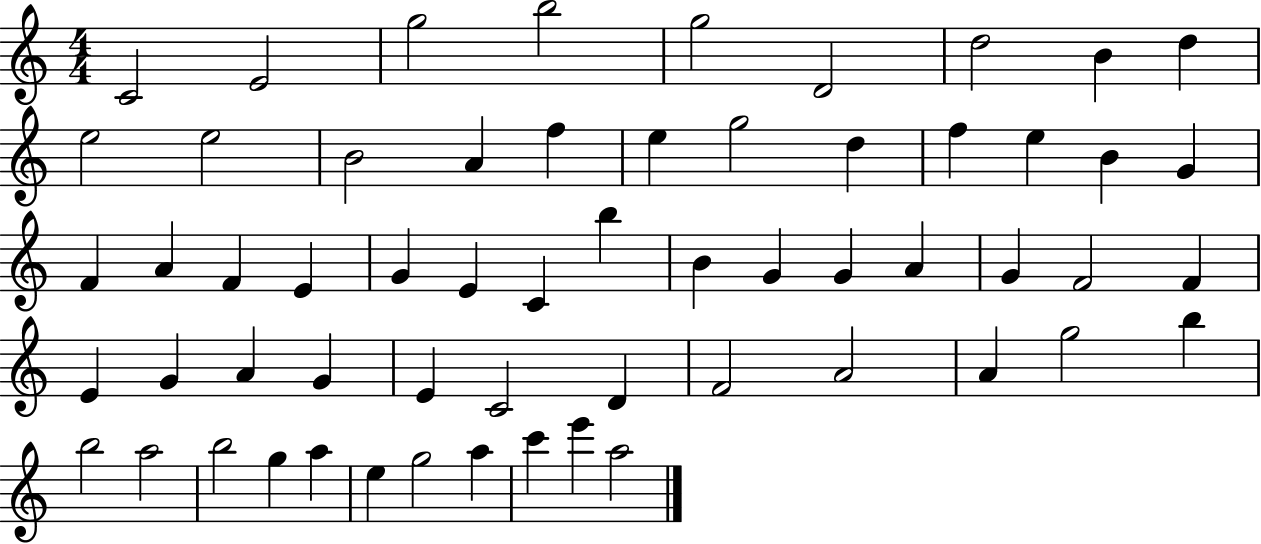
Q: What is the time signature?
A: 4/4